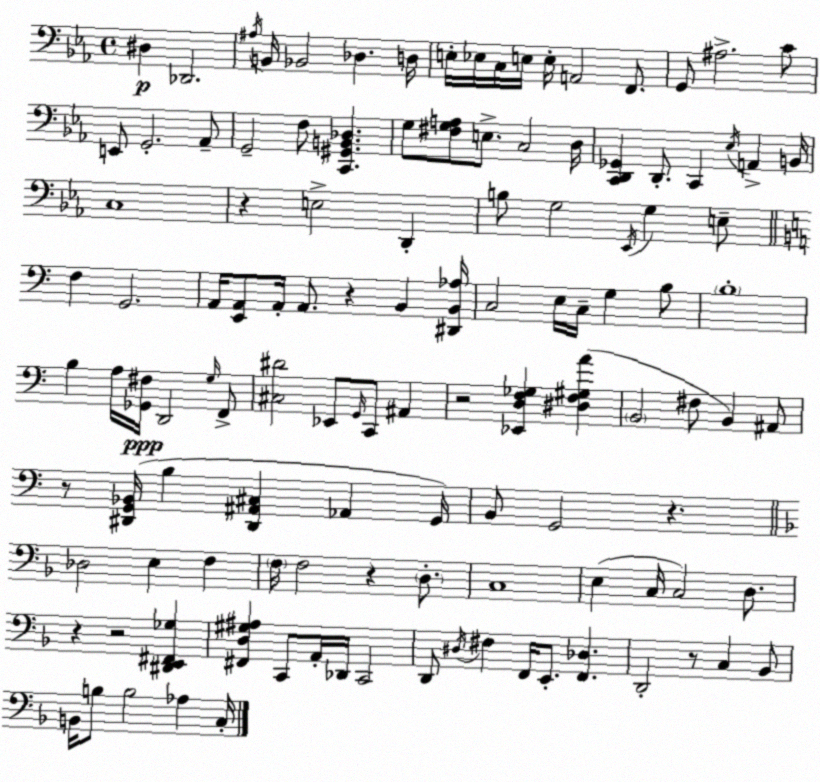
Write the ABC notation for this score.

X:1
T:
M:C
L:1/8
K:Eb clef=bass
!p!^D,2 _D,,6 | {/^A,/2} =B,,/2 _B,,4 _D,3 =D,/2 | .=E,/2 _E,/2 C,/2 =E,/2 .=E,/2 =A,,4 F,,3/2 | G,, !accent!^A,6 C |
=E,, .G,,6 !tenuto!A,, | !tenuto!G,,4 F, [C,,^G,,=B,,_D,]3 | G, [^F,G,=A,] !accent!=E,3/2 C,4 D,/2 | [C,,D,,_G,,]2 .D,,3/2 C,,2 {/E,/2} !accent!=A,,2 =B,,/2 |
C,8 | z2 !accent!=E,4 .D,,2 | =B, G,4 {/E,,/2} G,2 !tenuto!=E, ||
K:C clef=bass
F,2 G,,6 | A,,/2 [E,,A,,] .A,,/2 A,,3/2 z2 B,,2 [^D,,B,,_A,]/2 | C,4 E,/2 !tenuto!C,/2 G,2 B, | .B,8 |
B,2 A,/2 !ppp![_G,,^F,]/2 D,,4 {=G,/2} !accent!=F,, | [^C,^D]4 _E,, {G,,/2} =C,, ^A,,2 | z4 [_E,,D,F,_G,]2 ([^D,F,^G,A]2 | B,,4 ^F, B,,2) ^A,, |
z ([^D,,G,,_B,,]/2 =B,2 [^D,,^A,,^C,]2 _A,,2 G,,/2) | B,, G,,4 z3 ||
K:Dm clef=bass
_D,4 E,2 F,2 | F,/2 F,4 z2 .D,3/2 | C,8 | (E,2 C,/2 C,4) D,3/2 |
z2 z4 [^D,,E,,^F,,_G,]2 | [^F,,D,^G,^A,]2 C,, .=A,,/2 _D,,/2 C,,4 | D,, {/^D,/2} ^F,2 =F,,/2 .E,,3/2 [=F,,_D,]3 | .D,,4 z C,2 B,, |
=B,,/2 =B, =B,4 _A,2 .C,/2 |]